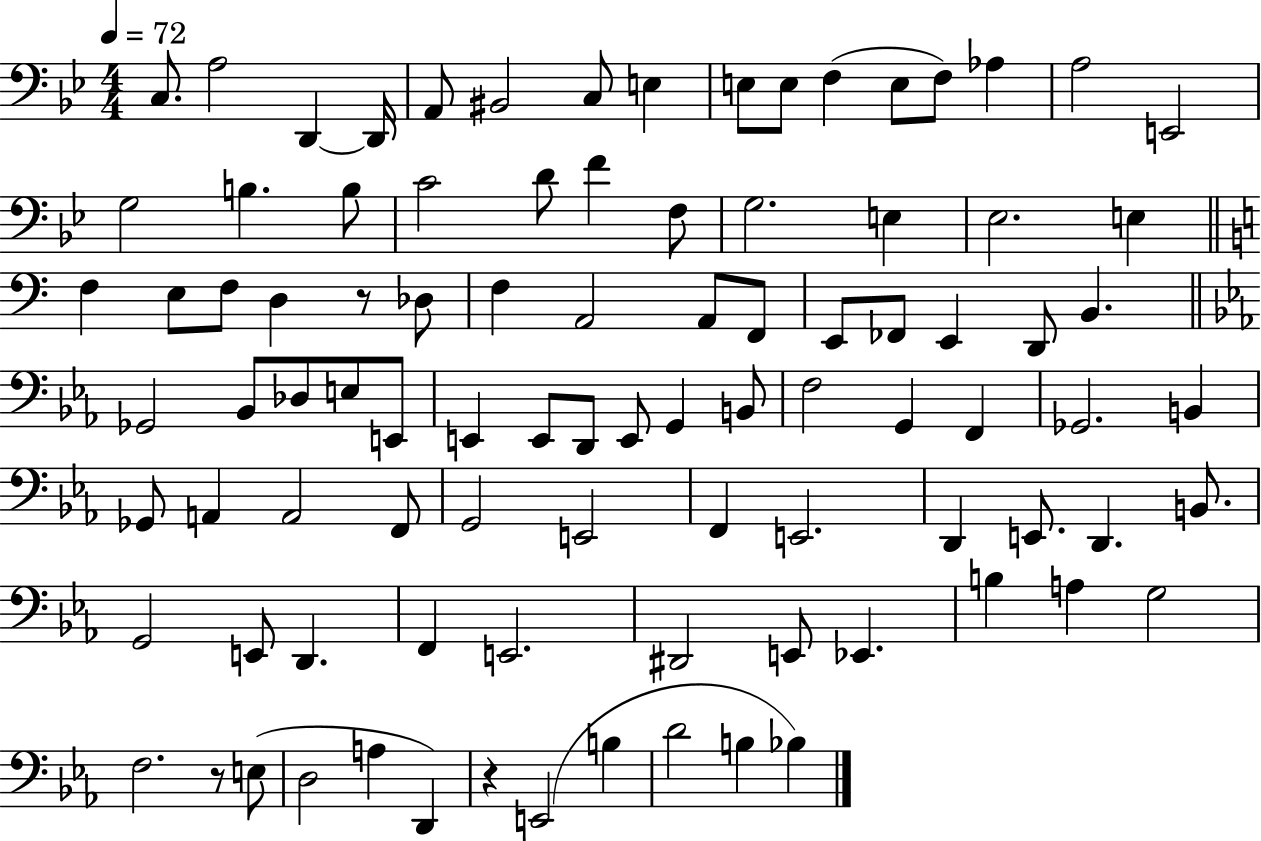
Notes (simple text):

C3/e. A3/h D2/q D2/s A2/e B#2/h C3/e E3/q E3/e E3/e F3/q E3/e F3/e Ab3/q A3/h E2/h G3/h B3/q. B3/e C4/h D4/e F4/q F3/e G3/h. E3/q Eb3/h. E3/q F3/q E3/e F3/e D3/q R/e Db3/e F3/q A2/h A2/e F2/e E2/e Fb2/e E2/q D2/e B2/q. Gb2/h Bb2/e Db3/e E3/e E2/e E2/q E2/e D2/e E2/e G2/q B2/e F3/h G2/q F2/q Gb2/h. B2/q Gb2/e A2/q A2/h F2/e G2/h E2/h F2/q E2/h. D2/q E2/e. D2/q. B2/e. G2/h E2/e D2/q. F2/q E2/h. D#2/h E2/e Eb2/q. B3/q A3/q G3/h F3/h. R/e E3/e D3/h A3/q D2/q R/q E2/h B3/q D4/h B3/q Bb3/q